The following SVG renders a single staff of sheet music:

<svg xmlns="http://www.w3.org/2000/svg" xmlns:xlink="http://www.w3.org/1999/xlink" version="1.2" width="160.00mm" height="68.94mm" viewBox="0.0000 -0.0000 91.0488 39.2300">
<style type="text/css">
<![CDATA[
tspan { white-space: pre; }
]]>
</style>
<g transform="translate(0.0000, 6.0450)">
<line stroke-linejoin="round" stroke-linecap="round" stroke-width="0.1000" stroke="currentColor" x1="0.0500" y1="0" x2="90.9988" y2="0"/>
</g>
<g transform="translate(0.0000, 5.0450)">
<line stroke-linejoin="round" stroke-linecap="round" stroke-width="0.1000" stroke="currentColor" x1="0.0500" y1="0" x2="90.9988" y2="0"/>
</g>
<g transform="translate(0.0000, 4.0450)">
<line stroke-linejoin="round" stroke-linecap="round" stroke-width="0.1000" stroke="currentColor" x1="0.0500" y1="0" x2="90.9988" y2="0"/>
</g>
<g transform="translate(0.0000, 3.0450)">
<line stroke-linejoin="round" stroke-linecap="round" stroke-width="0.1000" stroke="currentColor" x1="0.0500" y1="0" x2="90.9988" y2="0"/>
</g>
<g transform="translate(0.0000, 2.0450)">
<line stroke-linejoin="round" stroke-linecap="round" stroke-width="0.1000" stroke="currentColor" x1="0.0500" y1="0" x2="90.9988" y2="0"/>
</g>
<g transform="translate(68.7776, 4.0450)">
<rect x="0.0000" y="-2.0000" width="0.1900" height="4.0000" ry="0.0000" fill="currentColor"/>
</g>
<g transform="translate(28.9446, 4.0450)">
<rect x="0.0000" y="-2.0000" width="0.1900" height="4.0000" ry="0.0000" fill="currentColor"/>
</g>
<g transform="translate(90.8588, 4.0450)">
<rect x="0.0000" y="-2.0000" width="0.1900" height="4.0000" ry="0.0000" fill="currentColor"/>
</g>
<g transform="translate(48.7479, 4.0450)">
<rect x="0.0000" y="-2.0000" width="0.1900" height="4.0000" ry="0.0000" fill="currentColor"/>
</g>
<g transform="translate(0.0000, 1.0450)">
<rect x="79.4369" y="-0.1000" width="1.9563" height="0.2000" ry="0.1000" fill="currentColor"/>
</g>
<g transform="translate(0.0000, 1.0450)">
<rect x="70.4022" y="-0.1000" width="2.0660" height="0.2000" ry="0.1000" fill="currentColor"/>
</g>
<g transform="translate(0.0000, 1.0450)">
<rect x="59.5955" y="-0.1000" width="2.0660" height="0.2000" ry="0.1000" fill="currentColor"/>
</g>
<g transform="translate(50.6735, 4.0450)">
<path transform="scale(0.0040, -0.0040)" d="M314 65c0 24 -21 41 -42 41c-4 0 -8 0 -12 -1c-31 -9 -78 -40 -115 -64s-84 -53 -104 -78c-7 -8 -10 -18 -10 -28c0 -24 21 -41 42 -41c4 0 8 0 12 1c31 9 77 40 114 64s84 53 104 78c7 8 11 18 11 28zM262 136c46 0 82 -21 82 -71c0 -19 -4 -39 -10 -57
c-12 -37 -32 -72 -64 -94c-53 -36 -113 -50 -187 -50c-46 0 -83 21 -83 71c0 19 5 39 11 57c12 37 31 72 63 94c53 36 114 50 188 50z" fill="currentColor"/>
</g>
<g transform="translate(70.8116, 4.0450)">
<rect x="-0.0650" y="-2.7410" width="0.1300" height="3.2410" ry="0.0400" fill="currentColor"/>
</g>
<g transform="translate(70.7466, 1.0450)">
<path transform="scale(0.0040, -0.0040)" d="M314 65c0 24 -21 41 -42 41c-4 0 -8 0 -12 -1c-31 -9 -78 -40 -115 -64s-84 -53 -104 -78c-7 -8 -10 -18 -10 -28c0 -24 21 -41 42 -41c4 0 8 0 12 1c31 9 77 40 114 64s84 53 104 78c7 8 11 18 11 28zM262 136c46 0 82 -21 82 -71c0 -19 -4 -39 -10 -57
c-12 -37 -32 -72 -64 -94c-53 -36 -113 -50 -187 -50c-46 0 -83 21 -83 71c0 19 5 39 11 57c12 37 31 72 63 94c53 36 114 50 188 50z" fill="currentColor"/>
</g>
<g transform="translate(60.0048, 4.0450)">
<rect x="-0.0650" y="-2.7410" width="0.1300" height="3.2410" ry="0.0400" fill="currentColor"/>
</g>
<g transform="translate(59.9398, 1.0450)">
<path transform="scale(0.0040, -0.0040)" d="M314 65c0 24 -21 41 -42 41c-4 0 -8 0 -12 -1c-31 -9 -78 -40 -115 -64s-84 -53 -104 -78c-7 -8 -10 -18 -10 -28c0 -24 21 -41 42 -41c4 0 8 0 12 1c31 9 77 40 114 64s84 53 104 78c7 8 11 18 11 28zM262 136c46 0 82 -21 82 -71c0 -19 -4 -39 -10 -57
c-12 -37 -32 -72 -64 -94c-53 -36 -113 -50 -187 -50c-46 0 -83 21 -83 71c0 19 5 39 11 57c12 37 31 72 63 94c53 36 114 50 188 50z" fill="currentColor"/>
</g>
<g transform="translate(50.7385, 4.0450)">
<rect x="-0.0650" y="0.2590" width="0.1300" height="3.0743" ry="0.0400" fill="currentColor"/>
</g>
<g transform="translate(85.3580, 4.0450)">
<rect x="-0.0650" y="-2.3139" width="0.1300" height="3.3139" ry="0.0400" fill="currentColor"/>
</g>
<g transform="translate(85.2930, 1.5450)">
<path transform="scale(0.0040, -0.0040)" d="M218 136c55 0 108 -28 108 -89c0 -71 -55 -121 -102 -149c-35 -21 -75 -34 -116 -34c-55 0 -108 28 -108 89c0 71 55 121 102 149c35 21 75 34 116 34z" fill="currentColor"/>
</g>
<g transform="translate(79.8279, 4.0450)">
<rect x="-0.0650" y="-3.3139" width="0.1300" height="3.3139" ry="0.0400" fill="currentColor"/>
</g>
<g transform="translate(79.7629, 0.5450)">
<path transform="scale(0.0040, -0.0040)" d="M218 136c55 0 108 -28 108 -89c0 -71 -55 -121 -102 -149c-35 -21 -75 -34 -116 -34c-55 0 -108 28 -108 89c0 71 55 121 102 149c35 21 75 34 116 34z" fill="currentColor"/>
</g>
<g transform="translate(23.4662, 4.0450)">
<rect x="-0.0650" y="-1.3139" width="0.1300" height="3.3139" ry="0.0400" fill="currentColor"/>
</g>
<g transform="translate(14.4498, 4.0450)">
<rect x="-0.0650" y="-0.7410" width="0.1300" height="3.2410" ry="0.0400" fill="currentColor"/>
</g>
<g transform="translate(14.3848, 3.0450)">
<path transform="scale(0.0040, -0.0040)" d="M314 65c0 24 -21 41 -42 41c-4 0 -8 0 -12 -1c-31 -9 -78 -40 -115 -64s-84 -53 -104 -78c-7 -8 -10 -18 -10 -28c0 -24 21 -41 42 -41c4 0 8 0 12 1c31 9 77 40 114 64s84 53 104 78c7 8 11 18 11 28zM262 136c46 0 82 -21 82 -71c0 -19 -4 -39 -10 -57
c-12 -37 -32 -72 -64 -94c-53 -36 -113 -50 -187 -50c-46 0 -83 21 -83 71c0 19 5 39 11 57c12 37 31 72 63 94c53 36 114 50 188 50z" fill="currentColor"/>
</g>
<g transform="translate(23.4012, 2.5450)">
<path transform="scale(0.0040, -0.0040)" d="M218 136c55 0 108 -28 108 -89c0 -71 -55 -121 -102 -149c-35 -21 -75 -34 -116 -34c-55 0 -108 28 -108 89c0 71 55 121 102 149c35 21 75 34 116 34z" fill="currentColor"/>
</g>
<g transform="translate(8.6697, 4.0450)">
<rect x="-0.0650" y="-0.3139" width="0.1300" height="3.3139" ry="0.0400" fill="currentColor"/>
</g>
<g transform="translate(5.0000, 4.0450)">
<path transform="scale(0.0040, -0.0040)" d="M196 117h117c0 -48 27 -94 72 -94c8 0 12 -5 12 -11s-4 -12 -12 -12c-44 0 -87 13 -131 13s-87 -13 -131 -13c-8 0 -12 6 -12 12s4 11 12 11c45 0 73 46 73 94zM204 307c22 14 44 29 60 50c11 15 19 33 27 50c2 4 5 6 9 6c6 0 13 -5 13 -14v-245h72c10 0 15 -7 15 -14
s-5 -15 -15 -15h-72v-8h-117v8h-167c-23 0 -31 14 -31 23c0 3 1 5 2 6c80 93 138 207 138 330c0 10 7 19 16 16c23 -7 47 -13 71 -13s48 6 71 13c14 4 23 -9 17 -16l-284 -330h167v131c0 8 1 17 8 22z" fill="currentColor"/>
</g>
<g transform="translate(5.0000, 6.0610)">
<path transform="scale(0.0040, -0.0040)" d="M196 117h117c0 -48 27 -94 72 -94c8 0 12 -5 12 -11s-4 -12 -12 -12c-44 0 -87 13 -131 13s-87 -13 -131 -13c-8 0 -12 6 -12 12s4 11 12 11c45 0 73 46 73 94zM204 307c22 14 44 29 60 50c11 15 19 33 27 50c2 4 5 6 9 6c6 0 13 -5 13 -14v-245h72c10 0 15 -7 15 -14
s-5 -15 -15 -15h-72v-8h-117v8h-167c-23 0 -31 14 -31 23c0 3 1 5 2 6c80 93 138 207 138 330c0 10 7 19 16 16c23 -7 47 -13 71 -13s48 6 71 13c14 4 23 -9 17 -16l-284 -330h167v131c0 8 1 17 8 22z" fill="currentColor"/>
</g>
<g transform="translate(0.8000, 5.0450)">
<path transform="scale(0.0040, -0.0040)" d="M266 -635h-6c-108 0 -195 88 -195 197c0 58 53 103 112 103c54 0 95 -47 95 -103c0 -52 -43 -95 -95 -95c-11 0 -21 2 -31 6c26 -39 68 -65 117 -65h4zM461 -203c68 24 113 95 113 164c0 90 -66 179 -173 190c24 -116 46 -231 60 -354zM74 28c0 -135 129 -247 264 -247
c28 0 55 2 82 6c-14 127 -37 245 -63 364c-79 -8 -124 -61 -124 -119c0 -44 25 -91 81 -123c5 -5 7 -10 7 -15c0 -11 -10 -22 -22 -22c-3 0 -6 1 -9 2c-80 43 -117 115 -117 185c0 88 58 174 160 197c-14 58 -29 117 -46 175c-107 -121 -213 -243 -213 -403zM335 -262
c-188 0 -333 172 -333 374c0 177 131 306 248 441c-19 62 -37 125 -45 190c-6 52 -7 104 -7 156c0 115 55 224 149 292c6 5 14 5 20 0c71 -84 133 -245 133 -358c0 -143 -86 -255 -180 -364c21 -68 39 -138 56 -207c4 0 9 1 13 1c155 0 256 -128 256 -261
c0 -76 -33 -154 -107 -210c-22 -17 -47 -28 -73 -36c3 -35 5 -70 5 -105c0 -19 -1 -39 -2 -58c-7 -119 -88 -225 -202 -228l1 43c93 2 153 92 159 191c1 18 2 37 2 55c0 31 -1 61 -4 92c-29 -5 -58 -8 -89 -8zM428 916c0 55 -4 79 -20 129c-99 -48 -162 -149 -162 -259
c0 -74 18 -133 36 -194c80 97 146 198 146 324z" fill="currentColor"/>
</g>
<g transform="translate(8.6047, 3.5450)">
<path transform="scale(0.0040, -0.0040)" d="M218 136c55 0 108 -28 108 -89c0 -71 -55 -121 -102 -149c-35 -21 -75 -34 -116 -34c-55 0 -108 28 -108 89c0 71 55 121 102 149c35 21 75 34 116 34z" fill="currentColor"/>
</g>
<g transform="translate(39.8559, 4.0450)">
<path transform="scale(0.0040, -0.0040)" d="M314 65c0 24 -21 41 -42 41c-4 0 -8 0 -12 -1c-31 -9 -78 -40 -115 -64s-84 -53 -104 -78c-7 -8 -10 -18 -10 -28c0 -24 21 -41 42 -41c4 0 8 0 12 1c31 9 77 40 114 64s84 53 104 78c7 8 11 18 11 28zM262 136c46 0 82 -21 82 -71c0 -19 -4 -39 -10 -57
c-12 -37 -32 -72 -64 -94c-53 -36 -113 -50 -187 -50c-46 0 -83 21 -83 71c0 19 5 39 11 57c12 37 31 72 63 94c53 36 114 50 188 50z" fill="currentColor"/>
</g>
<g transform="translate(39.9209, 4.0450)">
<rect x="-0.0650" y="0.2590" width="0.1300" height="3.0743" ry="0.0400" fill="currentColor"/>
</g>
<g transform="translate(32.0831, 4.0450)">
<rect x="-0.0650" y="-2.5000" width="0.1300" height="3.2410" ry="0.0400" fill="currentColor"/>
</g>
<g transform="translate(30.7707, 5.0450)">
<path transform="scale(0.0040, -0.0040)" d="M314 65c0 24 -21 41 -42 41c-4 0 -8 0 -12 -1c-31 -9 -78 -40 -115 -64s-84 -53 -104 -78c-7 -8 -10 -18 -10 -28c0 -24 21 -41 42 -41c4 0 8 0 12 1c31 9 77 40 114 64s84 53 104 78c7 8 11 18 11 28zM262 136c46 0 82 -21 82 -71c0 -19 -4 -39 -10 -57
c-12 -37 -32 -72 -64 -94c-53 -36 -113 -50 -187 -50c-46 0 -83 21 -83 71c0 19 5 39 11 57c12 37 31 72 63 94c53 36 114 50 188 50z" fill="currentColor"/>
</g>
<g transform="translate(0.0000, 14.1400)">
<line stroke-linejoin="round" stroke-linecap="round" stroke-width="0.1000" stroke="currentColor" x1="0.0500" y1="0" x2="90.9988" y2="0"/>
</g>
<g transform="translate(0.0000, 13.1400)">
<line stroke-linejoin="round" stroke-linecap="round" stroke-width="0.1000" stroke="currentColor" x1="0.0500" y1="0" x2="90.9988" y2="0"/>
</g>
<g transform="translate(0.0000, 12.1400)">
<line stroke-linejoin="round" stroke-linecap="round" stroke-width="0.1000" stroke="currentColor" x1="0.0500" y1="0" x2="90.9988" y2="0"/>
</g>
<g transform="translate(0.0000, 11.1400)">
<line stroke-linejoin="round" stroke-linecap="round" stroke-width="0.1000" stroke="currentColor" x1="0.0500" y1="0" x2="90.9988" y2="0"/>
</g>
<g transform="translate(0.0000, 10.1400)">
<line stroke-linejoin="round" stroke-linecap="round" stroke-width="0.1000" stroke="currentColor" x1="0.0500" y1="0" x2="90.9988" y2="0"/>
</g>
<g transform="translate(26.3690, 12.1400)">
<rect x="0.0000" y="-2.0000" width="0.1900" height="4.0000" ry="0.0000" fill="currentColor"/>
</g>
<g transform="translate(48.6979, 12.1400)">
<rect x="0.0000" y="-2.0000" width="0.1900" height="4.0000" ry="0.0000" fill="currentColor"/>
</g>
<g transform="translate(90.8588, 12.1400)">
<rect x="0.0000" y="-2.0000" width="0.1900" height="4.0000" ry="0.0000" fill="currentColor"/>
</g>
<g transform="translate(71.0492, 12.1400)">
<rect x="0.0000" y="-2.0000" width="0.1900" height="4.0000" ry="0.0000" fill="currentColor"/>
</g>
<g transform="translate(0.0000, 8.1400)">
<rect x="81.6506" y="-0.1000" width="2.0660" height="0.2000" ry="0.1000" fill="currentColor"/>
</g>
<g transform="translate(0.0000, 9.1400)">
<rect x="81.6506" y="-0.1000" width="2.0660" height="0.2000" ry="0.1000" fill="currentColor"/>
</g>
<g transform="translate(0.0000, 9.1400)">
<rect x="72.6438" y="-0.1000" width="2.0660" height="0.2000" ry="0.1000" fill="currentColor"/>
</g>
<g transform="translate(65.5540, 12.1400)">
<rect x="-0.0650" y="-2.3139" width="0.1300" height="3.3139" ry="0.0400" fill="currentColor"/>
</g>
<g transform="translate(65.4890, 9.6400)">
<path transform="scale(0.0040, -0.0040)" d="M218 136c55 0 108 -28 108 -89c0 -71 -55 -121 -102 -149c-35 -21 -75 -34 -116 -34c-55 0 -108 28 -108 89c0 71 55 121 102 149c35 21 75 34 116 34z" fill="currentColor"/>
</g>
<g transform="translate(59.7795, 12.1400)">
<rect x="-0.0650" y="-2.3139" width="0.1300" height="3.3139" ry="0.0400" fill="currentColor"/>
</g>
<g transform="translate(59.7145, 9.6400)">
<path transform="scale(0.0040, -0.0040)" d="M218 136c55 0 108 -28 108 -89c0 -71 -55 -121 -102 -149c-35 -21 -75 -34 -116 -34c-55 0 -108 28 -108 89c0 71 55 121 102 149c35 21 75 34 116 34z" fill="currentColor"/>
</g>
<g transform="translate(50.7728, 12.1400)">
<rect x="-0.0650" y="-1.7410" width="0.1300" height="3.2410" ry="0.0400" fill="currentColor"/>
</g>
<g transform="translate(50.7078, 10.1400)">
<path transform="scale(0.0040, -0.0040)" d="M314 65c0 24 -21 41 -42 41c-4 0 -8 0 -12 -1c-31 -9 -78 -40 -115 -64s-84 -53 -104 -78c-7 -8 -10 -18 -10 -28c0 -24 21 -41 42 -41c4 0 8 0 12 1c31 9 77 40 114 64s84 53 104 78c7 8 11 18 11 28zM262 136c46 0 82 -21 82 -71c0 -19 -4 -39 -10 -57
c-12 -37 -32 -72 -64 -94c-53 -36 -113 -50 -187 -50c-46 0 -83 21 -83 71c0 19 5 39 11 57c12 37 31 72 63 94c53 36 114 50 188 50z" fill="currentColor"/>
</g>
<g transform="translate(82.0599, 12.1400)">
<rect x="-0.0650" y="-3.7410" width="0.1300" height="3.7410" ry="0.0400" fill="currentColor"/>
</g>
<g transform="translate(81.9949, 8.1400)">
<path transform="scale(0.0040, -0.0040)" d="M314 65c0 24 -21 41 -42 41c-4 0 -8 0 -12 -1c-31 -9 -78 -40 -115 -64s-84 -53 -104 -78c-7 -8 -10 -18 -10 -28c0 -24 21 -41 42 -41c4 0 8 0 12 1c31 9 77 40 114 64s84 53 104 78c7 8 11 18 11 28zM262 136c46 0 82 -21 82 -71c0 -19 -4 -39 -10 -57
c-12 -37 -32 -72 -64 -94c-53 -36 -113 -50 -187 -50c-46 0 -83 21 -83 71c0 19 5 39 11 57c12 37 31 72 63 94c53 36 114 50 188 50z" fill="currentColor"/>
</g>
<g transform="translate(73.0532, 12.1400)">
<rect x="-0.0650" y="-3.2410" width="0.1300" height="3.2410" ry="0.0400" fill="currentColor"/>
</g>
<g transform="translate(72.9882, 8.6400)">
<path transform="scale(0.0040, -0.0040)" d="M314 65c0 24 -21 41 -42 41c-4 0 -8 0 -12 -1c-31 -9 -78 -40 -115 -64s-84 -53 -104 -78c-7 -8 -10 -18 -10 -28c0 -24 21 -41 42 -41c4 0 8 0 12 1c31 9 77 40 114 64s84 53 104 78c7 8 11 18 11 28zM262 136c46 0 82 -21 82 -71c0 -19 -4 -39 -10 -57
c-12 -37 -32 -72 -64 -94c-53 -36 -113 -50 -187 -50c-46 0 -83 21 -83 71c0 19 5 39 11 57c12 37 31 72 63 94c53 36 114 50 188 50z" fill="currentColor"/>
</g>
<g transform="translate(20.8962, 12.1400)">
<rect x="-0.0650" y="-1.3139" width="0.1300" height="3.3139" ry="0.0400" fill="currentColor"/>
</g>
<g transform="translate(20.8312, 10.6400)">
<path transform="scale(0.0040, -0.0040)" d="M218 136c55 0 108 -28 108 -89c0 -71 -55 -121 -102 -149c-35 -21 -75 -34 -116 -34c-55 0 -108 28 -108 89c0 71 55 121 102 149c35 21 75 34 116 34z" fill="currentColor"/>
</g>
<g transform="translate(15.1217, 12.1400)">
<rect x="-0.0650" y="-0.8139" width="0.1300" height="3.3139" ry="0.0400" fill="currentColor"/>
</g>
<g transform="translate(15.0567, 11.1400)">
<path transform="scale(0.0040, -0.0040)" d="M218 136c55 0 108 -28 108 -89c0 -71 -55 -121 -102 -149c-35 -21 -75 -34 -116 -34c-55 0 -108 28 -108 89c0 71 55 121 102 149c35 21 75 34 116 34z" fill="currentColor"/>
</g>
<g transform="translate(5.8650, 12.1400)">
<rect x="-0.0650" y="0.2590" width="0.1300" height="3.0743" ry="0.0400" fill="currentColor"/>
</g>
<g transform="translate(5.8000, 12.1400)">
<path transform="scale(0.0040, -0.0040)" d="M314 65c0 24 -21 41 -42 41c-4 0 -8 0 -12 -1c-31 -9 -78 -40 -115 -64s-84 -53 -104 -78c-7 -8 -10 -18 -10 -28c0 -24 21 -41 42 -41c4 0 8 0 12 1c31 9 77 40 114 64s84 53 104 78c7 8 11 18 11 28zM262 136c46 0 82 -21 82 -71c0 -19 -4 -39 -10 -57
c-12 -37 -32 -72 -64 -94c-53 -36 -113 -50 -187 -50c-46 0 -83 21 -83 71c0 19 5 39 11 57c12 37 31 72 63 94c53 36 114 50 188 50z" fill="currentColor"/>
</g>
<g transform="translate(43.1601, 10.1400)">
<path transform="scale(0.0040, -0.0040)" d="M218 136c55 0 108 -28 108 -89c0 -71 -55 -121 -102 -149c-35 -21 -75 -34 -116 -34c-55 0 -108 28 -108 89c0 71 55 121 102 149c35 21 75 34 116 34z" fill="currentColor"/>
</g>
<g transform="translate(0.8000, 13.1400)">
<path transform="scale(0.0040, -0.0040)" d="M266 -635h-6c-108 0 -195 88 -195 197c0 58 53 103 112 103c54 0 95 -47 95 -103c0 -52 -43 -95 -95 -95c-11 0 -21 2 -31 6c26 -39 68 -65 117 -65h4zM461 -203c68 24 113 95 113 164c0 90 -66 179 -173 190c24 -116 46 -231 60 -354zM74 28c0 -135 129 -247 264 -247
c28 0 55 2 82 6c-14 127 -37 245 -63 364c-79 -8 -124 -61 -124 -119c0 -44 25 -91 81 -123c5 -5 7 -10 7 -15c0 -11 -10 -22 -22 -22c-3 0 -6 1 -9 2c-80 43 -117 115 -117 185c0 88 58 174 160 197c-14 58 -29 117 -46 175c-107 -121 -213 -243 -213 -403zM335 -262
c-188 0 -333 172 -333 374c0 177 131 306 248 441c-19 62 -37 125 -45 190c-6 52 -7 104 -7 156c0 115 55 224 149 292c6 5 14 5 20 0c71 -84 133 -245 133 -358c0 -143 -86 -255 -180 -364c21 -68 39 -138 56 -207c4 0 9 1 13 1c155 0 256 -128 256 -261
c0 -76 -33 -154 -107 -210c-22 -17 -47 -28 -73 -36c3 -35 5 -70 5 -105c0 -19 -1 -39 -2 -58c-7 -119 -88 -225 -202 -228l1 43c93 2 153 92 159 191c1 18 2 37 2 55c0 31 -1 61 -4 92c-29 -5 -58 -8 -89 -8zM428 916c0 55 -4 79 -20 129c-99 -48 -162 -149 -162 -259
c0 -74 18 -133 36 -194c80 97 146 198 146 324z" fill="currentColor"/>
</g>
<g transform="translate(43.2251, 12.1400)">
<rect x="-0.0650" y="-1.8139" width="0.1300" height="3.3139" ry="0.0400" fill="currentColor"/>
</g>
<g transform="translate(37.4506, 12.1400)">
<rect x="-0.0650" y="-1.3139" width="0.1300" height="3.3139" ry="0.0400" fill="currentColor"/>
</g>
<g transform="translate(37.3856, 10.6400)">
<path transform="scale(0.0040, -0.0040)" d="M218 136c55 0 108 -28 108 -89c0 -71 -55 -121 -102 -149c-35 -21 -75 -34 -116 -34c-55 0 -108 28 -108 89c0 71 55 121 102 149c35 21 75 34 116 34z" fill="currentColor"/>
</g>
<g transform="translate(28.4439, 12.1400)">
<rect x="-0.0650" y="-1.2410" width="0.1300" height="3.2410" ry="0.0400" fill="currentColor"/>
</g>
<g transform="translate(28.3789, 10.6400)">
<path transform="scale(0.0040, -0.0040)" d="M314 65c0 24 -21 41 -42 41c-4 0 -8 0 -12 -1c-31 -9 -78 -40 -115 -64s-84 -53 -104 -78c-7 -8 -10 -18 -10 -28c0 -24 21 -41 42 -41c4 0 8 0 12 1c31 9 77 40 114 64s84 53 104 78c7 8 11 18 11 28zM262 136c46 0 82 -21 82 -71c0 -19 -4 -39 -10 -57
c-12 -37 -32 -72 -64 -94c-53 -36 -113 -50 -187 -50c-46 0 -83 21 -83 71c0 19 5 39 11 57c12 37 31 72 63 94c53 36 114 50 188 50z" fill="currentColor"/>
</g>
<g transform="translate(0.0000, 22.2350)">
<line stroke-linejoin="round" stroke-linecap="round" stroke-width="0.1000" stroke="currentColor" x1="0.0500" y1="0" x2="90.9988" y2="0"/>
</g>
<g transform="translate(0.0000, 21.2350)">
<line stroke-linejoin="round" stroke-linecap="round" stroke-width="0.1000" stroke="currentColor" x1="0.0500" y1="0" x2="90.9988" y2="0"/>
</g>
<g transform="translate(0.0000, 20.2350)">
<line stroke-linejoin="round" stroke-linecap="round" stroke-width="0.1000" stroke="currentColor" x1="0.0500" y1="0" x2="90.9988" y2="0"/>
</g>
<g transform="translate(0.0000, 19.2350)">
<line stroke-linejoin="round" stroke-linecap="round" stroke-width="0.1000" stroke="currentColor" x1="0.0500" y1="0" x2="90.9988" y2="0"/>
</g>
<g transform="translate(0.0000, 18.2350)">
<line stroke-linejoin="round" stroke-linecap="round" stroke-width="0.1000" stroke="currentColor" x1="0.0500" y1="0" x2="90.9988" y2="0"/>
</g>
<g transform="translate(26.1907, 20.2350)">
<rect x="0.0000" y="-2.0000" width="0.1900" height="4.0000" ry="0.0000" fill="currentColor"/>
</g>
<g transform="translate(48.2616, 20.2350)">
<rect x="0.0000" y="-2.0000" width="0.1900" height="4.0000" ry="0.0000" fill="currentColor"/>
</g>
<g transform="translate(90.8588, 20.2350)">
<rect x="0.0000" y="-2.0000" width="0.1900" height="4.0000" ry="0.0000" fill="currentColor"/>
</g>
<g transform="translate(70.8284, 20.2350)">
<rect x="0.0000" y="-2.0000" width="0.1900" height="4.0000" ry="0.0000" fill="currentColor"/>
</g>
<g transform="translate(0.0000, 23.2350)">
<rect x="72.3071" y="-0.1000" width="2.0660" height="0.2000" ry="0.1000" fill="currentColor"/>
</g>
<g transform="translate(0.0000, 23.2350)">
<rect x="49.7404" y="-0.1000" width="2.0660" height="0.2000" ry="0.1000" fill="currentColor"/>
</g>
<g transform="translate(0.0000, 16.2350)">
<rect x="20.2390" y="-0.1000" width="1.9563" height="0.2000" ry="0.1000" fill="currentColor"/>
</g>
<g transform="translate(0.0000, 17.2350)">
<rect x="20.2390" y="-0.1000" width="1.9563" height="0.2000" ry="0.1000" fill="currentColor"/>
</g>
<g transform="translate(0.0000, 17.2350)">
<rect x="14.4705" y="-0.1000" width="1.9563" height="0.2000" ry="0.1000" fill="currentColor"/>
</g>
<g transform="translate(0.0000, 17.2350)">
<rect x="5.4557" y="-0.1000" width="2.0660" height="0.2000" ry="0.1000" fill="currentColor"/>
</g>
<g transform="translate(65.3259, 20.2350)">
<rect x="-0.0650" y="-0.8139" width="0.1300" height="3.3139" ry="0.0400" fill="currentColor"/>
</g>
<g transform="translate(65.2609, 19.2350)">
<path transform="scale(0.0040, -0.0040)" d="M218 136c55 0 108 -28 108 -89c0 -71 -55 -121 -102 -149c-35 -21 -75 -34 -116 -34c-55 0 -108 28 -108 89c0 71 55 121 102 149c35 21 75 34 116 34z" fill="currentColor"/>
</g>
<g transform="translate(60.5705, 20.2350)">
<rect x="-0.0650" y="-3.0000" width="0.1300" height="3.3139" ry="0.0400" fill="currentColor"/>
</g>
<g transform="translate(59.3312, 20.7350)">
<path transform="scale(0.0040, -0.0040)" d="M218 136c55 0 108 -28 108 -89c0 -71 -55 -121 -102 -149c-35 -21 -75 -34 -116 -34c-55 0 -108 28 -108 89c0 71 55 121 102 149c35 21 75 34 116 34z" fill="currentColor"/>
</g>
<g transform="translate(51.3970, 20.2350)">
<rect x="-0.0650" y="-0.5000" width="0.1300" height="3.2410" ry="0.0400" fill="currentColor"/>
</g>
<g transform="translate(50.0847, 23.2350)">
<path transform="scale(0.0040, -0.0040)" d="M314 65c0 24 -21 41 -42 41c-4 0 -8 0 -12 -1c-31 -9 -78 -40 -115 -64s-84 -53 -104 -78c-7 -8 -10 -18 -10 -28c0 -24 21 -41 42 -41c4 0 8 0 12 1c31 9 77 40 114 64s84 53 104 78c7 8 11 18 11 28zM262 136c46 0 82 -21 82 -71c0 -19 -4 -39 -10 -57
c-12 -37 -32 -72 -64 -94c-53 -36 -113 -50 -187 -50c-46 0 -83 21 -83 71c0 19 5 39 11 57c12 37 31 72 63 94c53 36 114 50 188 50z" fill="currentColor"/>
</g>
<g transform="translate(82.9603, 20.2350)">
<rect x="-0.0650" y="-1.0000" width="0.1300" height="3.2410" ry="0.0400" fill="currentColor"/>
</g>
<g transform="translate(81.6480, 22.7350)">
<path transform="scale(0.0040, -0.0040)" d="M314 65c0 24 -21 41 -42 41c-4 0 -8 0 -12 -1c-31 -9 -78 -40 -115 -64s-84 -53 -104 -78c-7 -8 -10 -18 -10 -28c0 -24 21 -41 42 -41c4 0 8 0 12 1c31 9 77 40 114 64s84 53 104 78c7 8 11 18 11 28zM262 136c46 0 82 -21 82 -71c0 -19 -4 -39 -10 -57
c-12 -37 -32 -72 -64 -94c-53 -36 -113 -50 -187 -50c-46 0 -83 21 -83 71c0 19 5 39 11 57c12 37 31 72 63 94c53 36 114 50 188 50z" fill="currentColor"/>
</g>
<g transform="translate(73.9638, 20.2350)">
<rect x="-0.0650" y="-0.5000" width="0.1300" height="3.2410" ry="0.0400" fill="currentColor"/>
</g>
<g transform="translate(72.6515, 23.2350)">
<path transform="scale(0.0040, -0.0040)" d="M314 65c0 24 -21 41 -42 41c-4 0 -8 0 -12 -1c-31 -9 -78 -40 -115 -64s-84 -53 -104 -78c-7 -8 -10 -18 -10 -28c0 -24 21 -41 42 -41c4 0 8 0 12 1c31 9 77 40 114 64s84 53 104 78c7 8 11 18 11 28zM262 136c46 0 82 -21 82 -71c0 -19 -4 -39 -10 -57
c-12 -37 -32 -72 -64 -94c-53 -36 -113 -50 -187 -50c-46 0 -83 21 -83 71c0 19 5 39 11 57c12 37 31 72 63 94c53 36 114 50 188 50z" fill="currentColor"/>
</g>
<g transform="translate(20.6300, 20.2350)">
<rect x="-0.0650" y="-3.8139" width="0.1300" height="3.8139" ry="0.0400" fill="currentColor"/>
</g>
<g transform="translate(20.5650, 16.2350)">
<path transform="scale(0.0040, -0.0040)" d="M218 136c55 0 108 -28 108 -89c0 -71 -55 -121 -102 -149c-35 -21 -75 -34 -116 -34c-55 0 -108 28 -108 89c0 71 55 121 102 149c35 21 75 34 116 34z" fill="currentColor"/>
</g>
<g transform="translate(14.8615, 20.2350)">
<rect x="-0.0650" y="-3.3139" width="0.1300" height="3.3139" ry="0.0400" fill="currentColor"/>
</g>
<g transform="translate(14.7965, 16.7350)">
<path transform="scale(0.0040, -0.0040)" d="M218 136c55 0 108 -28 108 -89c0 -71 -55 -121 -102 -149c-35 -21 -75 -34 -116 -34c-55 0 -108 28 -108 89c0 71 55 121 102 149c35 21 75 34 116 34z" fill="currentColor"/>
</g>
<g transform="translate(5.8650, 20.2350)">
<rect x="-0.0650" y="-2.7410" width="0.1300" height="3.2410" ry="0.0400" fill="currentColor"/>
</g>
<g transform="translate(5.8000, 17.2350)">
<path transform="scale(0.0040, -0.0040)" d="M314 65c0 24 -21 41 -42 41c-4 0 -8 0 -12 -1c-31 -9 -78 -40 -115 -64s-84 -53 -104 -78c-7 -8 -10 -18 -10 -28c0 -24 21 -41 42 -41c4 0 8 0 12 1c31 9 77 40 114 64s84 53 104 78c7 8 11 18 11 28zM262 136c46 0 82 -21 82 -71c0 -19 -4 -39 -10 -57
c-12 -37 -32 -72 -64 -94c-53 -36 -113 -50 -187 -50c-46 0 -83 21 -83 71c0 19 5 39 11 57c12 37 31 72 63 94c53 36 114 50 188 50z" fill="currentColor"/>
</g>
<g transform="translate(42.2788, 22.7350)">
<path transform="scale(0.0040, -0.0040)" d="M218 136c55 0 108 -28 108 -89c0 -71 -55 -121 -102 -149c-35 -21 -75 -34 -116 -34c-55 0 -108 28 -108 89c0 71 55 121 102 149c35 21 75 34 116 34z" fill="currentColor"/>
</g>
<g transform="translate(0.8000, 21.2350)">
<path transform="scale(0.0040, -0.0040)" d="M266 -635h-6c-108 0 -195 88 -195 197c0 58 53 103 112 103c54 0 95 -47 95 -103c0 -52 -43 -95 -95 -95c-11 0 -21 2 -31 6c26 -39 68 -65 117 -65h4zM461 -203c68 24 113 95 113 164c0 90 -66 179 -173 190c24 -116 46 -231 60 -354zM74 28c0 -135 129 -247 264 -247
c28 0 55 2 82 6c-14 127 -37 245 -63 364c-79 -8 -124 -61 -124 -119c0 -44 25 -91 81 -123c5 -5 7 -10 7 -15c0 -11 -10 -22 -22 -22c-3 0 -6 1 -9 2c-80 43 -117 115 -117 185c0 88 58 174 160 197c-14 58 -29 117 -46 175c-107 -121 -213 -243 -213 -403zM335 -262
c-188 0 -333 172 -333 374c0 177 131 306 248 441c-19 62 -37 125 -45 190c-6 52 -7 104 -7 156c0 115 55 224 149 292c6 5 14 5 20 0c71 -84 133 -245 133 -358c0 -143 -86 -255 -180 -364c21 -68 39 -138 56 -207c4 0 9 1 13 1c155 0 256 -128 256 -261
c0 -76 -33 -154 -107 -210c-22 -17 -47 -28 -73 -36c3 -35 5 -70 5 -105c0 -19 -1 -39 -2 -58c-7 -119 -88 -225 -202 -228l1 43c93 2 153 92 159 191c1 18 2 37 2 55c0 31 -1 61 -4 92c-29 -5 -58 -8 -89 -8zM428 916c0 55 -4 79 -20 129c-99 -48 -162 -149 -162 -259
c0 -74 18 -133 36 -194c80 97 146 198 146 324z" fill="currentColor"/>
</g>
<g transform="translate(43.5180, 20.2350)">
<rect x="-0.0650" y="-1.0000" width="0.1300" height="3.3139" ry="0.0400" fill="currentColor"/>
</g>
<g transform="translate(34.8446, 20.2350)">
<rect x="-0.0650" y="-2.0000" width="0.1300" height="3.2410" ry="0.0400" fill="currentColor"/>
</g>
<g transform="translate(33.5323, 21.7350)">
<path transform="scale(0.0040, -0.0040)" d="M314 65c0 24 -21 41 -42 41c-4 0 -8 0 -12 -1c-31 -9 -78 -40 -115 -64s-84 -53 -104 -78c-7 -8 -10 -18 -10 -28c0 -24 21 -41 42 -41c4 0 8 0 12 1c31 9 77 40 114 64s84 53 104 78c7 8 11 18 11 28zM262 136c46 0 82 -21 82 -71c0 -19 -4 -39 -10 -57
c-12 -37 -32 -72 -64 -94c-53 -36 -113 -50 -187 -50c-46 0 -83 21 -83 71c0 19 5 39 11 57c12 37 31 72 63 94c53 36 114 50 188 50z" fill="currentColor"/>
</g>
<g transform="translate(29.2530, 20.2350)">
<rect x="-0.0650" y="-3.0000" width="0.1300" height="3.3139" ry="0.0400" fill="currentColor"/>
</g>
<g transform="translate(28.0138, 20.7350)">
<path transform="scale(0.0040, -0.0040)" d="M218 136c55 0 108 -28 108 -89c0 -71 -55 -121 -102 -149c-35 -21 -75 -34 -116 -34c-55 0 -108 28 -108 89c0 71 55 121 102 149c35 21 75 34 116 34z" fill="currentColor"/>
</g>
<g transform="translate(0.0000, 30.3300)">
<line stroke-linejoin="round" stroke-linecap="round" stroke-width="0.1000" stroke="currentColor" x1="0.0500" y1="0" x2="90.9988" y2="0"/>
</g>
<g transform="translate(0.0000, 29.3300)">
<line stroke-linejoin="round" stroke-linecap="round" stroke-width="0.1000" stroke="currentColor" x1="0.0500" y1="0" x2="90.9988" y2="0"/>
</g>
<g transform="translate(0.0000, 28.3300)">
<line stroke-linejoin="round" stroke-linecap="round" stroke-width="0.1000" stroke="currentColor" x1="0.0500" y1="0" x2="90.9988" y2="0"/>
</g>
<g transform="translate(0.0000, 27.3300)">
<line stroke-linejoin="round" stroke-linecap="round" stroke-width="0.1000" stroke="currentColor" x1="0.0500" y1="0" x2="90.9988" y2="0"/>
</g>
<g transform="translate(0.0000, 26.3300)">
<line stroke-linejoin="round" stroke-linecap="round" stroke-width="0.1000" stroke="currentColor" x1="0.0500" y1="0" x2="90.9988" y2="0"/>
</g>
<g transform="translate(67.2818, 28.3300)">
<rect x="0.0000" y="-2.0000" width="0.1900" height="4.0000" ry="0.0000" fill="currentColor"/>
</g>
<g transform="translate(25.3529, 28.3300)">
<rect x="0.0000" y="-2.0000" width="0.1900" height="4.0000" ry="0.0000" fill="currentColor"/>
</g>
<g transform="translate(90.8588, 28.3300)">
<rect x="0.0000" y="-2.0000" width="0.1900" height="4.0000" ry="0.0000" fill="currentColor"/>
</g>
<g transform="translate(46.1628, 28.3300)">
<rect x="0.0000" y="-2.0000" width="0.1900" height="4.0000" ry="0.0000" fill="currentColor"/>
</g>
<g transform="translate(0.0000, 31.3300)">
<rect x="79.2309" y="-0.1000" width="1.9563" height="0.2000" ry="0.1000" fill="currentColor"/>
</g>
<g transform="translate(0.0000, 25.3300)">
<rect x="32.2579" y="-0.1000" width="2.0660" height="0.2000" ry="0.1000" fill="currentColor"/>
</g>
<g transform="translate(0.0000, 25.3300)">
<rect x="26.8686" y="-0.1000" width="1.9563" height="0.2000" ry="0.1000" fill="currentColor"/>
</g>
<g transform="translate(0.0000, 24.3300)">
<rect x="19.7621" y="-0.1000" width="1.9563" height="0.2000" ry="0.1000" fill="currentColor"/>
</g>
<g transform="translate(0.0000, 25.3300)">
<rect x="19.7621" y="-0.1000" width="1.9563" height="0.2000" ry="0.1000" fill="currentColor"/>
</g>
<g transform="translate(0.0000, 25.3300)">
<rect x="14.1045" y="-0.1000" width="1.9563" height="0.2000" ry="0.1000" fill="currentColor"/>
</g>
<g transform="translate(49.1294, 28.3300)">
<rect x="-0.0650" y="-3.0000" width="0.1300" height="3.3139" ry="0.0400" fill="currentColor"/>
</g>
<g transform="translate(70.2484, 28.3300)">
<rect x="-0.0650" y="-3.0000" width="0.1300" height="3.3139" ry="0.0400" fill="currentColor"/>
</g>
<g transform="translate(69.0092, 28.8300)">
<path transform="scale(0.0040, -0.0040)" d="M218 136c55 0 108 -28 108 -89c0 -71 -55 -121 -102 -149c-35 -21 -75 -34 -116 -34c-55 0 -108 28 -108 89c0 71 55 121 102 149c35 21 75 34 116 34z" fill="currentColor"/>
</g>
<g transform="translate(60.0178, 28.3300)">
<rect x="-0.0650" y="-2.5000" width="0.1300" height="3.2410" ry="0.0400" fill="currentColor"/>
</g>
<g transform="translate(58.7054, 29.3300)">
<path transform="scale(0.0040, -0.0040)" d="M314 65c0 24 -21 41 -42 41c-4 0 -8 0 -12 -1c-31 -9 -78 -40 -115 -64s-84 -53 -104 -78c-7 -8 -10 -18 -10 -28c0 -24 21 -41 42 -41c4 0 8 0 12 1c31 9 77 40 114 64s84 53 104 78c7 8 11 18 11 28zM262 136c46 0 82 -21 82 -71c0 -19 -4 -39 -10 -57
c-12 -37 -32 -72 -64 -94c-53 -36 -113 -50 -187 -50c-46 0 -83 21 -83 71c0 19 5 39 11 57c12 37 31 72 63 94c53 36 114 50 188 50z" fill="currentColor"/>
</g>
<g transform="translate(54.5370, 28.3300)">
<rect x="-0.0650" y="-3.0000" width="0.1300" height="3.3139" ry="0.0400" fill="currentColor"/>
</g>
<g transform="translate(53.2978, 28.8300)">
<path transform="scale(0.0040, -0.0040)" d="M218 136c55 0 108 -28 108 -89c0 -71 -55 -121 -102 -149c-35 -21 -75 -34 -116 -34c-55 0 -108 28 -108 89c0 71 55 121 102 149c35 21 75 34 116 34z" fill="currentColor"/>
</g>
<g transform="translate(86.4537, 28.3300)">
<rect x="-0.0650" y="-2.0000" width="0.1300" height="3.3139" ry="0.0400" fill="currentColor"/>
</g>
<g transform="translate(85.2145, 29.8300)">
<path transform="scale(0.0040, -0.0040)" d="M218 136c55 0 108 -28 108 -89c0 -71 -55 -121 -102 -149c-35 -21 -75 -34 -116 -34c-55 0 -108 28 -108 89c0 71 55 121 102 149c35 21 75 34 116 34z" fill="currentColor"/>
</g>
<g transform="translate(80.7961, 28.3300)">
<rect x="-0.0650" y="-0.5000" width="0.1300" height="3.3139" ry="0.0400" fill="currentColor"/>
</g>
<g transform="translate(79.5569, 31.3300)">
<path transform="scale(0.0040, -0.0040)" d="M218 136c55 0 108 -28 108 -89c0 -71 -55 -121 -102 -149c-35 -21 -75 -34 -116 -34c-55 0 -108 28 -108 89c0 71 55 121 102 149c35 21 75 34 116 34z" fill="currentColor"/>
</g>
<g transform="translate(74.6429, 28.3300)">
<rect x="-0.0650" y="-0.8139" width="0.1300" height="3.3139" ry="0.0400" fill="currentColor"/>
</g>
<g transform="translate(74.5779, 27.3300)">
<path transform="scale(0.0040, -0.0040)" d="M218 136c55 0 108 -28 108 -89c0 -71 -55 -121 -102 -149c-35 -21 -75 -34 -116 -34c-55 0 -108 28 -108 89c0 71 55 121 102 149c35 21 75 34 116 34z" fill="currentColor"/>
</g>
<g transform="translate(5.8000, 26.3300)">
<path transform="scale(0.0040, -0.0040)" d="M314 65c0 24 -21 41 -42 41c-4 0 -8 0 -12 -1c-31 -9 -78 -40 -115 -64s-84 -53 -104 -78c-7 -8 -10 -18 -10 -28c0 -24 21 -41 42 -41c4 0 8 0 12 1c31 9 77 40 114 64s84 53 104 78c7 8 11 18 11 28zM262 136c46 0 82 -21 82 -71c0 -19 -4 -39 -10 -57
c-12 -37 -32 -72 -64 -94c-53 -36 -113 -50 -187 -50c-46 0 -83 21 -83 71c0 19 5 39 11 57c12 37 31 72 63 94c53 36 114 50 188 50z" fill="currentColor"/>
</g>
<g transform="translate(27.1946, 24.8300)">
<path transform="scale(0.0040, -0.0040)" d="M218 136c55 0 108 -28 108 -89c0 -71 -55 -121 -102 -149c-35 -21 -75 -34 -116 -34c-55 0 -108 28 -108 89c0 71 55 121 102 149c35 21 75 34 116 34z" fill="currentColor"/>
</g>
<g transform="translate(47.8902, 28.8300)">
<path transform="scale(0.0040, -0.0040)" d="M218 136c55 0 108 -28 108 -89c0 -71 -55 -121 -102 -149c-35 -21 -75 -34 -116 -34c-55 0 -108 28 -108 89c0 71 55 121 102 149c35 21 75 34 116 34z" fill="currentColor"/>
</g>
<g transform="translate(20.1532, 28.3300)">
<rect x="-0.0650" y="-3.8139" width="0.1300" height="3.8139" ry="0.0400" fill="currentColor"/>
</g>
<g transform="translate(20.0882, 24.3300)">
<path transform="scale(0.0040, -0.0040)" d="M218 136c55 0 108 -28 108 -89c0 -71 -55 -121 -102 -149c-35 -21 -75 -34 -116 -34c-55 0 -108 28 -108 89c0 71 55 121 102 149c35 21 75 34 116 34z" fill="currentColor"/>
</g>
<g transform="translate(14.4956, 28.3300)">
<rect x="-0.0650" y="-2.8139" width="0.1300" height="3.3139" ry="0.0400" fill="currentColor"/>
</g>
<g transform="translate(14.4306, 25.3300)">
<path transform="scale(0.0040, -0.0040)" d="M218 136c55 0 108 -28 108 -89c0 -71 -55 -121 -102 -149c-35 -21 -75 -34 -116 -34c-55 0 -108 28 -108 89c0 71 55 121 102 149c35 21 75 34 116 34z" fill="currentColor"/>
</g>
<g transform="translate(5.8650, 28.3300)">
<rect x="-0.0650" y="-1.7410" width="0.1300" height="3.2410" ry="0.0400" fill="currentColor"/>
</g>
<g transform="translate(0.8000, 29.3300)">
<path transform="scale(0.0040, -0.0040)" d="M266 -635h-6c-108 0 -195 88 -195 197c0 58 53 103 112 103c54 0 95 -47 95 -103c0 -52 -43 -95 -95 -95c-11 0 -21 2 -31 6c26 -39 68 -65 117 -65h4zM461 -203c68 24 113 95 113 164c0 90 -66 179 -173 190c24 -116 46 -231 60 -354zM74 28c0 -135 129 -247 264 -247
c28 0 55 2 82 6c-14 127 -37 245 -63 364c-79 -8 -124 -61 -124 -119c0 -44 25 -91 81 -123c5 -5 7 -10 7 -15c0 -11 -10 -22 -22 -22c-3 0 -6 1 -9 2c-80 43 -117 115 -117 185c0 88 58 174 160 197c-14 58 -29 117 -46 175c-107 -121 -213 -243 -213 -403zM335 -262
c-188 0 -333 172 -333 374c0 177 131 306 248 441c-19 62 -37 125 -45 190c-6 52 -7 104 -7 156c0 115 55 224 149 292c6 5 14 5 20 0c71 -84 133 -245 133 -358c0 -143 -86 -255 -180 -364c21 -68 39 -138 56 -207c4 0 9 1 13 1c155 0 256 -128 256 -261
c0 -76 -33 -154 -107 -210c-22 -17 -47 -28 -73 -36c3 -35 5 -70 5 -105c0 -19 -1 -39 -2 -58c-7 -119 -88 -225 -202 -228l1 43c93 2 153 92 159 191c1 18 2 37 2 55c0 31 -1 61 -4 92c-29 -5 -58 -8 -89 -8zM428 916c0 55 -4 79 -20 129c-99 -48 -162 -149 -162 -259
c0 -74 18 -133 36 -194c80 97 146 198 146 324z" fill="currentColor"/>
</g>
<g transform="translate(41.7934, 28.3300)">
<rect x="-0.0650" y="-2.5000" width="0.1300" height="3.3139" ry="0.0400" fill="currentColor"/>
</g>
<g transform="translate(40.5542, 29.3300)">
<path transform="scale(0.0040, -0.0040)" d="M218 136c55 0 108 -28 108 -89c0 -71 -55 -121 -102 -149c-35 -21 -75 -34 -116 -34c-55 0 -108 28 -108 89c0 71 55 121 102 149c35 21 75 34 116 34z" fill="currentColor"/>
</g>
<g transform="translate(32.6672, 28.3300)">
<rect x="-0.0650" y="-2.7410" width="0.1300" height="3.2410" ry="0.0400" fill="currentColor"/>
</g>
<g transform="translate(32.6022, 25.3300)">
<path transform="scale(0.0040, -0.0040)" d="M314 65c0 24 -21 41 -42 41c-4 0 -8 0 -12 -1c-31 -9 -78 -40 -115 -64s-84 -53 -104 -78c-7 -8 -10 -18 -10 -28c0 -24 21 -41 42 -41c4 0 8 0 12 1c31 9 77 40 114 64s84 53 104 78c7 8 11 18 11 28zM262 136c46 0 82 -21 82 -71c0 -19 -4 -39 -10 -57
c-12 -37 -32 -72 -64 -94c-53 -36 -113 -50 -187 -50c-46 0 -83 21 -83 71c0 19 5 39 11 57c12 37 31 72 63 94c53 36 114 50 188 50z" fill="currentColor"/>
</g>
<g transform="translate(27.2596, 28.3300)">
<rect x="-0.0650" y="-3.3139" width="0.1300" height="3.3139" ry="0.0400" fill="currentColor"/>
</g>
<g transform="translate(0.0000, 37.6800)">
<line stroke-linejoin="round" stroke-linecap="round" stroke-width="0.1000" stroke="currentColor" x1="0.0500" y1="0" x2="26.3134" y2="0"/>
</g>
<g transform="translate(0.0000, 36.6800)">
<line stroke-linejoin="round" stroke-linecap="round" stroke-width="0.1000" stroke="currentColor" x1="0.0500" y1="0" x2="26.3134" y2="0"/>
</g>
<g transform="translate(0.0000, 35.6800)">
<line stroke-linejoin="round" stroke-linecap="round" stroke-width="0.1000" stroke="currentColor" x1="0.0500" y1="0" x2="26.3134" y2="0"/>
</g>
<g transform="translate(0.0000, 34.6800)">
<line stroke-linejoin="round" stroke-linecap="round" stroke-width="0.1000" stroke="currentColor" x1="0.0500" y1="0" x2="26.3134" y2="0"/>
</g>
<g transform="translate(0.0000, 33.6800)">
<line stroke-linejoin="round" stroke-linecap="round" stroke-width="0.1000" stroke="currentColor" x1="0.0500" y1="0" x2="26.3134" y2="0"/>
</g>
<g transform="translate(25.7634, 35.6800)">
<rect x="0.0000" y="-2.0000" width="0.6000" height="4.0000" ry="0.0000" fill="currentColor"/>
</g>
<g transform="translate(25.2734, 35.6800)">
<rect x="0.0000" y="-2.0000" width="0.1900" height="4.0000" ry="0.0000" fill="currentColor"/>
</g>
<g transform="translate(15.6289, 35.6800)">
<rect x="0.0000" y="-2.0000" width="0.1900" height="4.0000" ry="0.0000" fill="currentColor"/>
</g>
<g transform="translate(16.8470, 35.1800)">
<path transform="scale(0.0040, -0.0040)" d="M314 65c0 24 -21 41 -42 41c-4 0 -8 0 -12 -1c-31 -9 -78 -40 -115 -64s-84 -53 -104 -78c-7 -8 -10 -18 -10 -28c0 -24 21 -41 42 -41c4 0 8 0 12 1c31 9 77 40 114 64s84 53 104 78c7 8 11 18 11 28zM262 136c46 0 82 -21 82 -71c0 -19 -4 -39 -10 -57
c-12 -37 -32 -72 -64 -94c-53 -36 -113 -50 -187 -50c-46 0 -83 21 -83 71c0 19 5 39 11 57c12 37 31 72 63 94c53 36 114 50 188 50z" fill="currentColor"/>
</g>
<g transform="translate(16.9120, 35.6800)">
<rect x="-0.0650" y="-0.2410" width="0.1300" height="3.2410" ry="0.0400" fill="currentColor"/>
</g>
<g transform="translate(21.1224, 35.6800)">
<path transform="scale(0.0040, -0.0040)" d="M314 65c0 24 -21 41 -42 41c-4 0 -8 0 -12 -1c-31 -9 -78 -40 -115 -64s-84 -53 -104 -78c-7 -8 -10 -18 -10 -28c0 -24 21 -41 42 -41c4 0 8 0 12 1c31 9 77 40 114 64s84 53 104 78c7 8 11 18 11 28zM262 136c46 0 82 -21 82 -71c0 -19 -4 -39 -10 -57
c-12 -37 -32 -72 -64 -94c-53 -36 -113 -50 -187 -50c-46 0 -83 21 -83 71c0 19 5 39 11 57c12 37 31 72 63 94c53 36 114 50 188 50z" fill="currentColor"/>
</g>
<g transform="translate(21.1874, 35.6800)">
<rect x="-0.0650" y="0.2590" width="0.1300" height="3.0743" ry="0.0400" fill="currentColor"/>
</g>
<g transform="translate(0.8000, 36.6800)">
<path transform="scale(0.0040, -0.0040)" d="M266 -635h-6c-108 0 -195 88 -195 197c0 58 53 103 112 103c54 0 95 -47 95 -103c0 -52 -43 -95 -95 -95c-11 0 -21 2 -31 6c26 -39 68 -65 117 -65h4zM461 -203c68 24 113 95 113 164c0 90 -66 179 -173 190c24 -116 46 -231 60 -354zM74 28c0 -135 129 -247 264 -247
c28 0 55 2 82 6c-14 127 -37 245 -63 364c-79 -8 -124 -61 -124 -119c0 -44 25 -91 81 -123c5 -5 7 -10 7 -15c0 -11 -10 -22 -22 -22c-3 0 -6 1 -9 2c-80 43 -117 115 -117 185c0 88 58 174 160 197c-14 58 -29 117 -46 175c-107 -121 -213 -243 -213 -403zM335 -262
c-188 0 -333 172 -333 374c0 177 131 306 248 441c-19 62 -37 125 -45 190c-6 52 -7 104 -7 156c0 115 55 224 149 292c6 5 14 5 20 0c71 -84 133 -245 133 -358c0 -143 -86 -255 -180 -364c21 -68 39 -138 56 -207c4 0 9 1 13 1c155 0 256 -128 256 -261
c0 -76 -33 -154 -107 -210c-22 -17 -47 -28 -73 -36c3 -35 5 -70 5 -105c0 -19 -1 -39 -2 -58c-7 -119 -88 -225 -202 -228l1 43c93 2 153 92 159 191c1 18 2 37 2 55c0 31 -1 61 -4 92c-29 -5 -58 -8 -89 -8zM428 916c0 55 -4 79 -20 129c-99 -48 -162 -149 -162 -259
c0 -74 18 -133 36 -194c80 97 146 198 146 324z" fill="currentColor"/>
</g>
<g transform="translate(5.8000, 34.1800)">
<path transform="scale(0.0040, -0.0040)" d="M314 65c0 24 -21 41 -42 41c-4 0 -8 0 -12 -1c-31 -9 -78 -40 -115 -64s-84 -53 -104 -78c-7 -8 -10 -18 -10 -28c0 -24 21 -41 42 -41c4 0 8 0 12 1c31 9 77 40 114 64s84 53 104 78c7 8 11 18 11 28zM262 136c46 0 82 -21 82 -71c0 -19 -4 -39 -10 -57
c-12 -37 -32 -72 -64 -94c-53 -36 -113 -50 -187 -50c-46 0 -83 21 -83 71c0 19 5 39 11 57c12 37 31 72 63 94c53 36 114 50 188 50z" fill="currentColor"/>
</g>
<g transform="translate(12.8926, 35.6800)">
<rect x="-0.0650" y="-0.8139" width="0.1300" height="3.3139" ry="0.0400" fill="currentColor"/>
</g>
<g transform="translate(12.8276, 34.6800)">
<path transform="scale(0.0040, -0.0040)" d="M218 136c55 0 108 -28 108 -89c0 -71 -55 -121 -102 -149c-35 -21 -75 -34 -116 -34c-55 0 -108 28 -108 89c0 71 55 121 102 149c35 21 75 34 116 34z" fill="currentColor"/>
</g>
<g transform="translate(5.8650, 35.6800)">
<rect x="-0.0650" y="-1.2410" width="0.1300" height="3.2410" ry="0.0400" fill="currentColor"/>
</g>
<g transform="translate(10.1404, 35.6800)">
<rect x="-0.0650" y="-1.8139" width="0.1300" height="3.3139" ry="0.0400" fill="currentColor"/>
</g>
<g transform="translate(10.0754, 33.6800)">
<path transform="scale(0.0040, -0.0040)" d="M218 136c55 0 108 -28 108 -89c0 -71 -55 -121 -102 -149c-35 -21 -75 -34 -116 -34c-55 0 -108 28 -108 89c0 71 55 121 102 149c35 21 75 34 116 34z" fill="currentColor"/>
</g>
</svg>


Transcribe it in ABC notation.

X:1
T:
M:4/4
L:1/8
K:C
c2 d4 e2 | G4 B4 | B4 a4 | a4 b2 g2 |
B4 d2 e2 | e4 e2 f2 | f4 g2 g2 | b4 c'4 |
a4 b2 c'2 | A2 F4 D2 | C4 A2 d2 | C4 D4 |
f4 a2 c'2 | b2 a4 G2 | A2 A2 G4 | A2 d2 C2 F2 |
e4 f2 d2 | c4 B4 |]